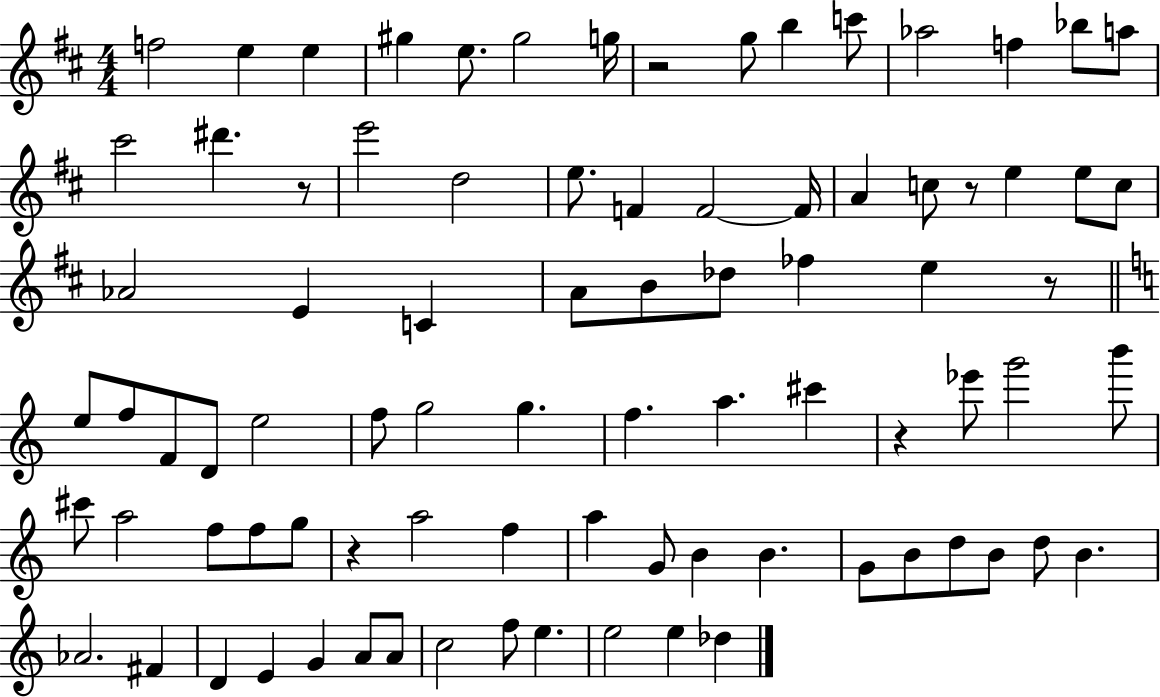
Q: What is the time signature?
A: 4/4